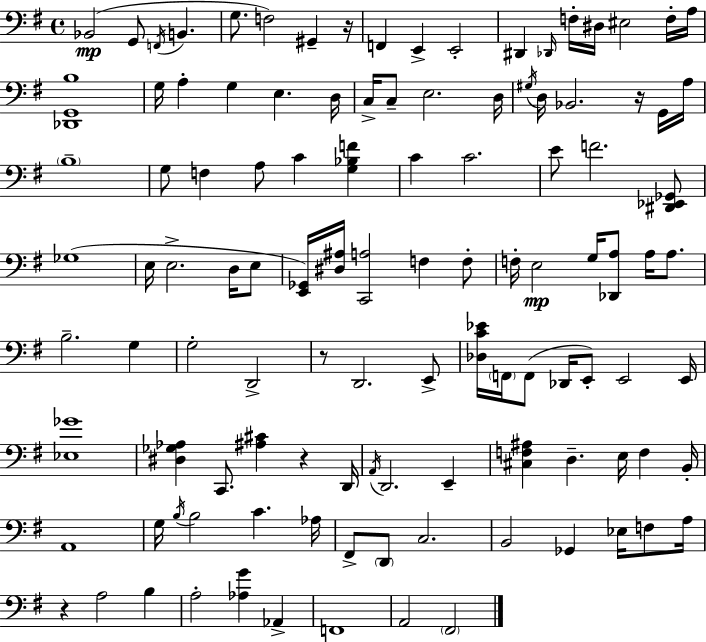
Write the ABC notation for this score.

X:1
T:
M:C
L:1/8
K:Em clef=bass
(!mp!_B,,4 G,, {/=F,,/2} =B,,3 | G,3/2 =F,4) !tenuto!^G,,2 z/2 | =F,,2 !accent!E,,2 .E,,4 | ^D,,2 {_D,,/2} .=F,/2 ^D,/2 ^E,4 .=F,/2 A,/2 |
[_D,,G,,B,]8 | G,/2 .A,2 G,2 E,3 D,/2 | !accent!C,/2 !tenuto!C, E,6 D,/2 | {/^G,/2} D,/2 _B,,6 z/2 =G,,/2 A,/2 |
!tenuto!B,8 | G, =F,2 A, C2 [G,_B,=F]2 | C2 C6 | E =F6 [^D,,_E,,_G,,] |
(_G,8 | E,/2 !accent!E,6 D,/2 E, | [E,,_G,,]/2) [^D,^A,]/2 [C,,=A,]4 =F,2 .=F, | .=F,/2 !mp!E,4 G,/2 [_D,,A,] A,/2 A,3/2 |
!tenuto!B,6 G,2 | .G,4 !accent!D,,4 | z D,,6 !accent!E,, | [_D,C_E]/2 =F,,/2 (=F,, _D,,/2 .=E,,) =E,,4 =E,,/2 |
[_E,_G]8 | [^D,_G,_A,]2 C,,3/2 [^A,^C]2 z2 =D,,/2 | {/A,,/2} D,,6 !tenuto!E,,2 | [^C,=F,^A,]2 !tenuto!D,3 E,/2 =F,2 .B,,/2 |
A,,8 | G,/2 {/B,/2} B,4 C3 _A,/2 | !accent!F,, D,, C,6 | B,,4 _G,,2 _E,/2 =F, A,/2 |
z2 A,4 B,2 | .A,4 [_A,G]2 !accent!_A,,2 | =F,,8 | A,,4 F,,4 |]